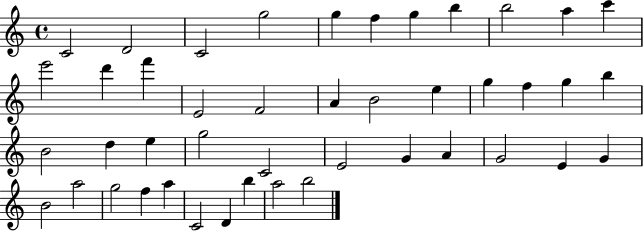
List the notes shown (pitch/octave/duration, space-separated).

C4/h D4/h C4/h G5/h G5/q F5/q G5/q B5/q B5/h A5/q C6/q E6/h D6/q F6/q E4/h F4/h A4/q B4/h E5/q G5/q F5/q G5/q B5/q B4/h D5/q E5/q G5/h C4/h E4/h G4/q A4/q G4/h E4/q G4/q B4/h A5/h G5/h F5/q A5/q C4/h D4/q B5/q A5/h B5/h